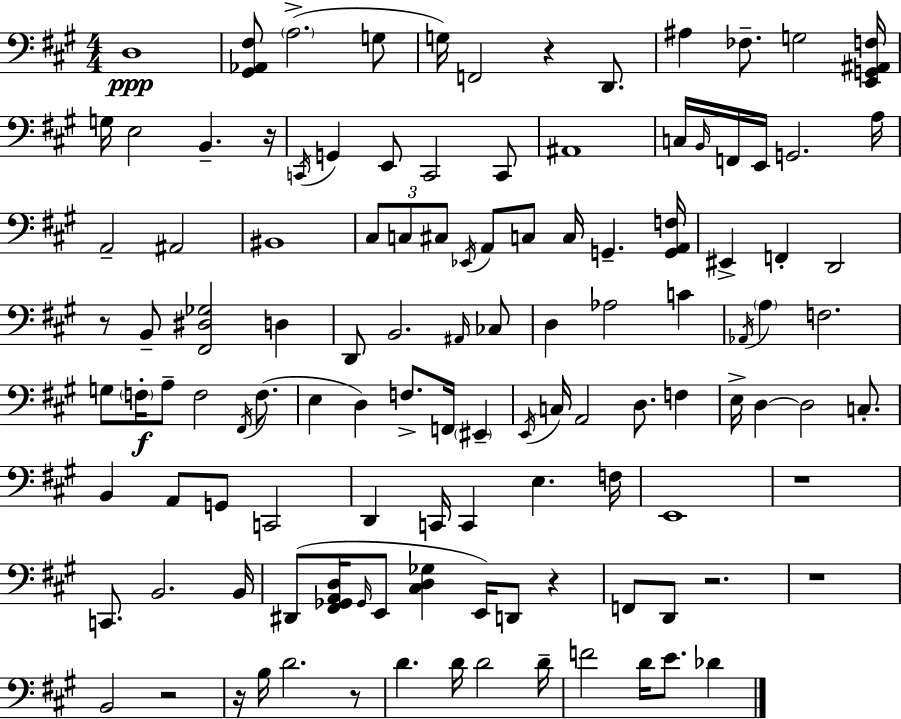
X:1
T:
M:4/4
L:1/8
K:A clef=bass
!ppp!D,8 | [G,,_A,,F,] (!accent!=A,6 =G, | =G,/2) =F,,4 z2 D,,3/2 | ^A,2 !tenuto!_F,3/2 =G,4 [E,,=G,,^A,,=F,]/2 |
=G,/2 E,4 !tenuto!B,,3 z/2 | {/=C,,/2} =G,,2 E,, =C,,4 =C,, | ^A,,8 | =C,/2 {B,,/2} =F,,/2 E,,/2 =G,,6 A,/2 |
!tenuto!A,,4 ^A,,4 | ^B,,8 | (3C, =C, ^C, {/_E,,/2} A,, =C, =C,/2 !tenuto!=G,,3 [=G,,A,,=F,]/2 | !accent!^E,,2 .=F,,2 D,,4 |
z !tenuto!B,, [F,,^D,_G,]4 =D,2 | D,, B,,6 {^A,,/2} _C, | D,2 _A,4 =C2 | {/_A,,/2} =A,2 =F,6 |
=G, !f!.=F,/2 !tenuto!A, =F,4 {/^F,,/2} (=F,3/2 | E,2 D,2) !accent!=F,3/2 =F,,/2 !tenuto!^E,,2 | {/E,,/2} =C,/2 A,,4 D,3/2 =F,2 | !accent!E,/2 D,2- D,4 .=C,3/2 |
B,,2 A,, =G,, =C,,4 | D,,2 =C,,/2 =C,,2 E,3 =F,/2 | E,,8 | z8 |
=C,,3/2 B,,6 B,,/2 | (^D,, [F,,_G,,A,,=D,]/2 {_G,,/2} E,, [C,=D,_G,]2 E,,/2) =D,, z2 | =F,, D,, z6 | z8 |
B,,4 z4 | z/2 B,/2 D6 z | D3 D/2 D4 !tenuto!D/2 | =F4 D/2 E3/2 _D2 |]